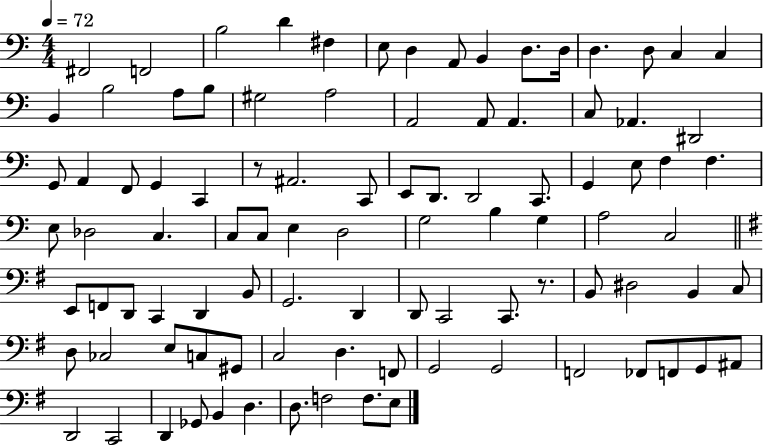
X:1
T:
M:4/4
L:1/8
Q:1/4=72
K:C clef=bass
^F,,4 =F,,4 | B,4 D2 ^F,2 | E, D,2 A,, B,,2 D,3/2 D,/2 | D,3 D, C,2 C,2 |
B,,2 B,4 A, B, | ^G,4 A,4 | A,,4 A,, A,,3 | C, _A,,3 ^D,,4 |
G,, A,,2 F,, G,,2 C,,2 | z ^A,,6 C,, | E,, D,,3/2 D,,4 C,,3/2 | G,,2 E, F,2 F,3 |
E, _D,4 C,3 | C, C, E,2 D,4 | G,4 B,2 G,2 | A,4 C,4 ||
K:G clef=bass
E,, =F,, D,, C,,2 D,,2 B,, | G,,6 D,,2 | D,, C,,4 C,,3/2 z3/2 | B,, ^D,4 B,,2 C, |
D, _C,4 E, =C, ^G,, | C,4 D,3 =F,, | G,,4 G,,4 | =F,,4 _F,, =F,, G,, ^A,, |
D,,4 C,,4 | D,,2 _G,, B,,2 D,3 | D,3/2 =F,4 =F,3/2 E, |]